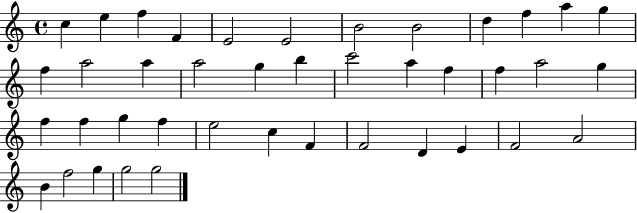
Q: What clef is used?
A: treble